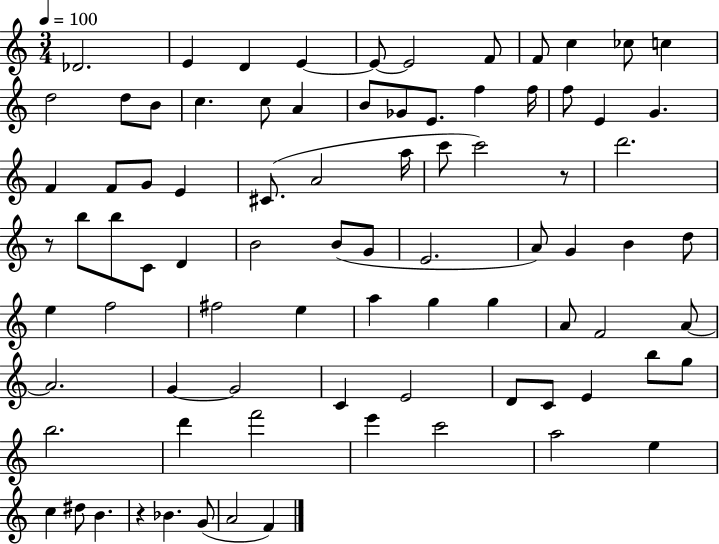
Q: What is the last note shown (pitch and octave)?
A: F4